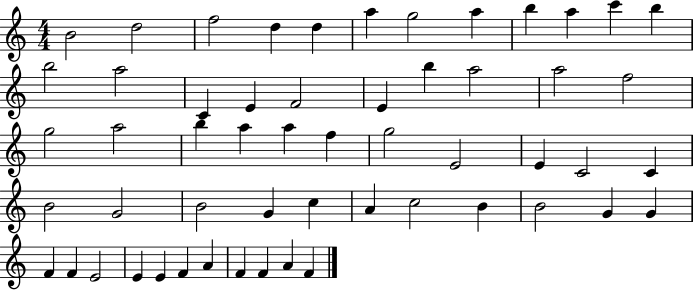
X:1
T:
M:4/4
L:1/8
K:C
B4 d4 | f4 d2 d2 | a2 g4 a2 | b2 a2 c'2 b2 |
b4 a4 | C2 E2 F4 | E2 b2 a4 | a4 f4 |
g4 a4 | b2 a2 a2 f2 | g4 E4 | E2 C4 C2 |
B4 G4 | B4 G2 c2 | A2 c4 B2 | B4 G2 G2 |
F2 F2 E4 | E2 E2 F2 A2 | F2 F2 A2 F2 |]